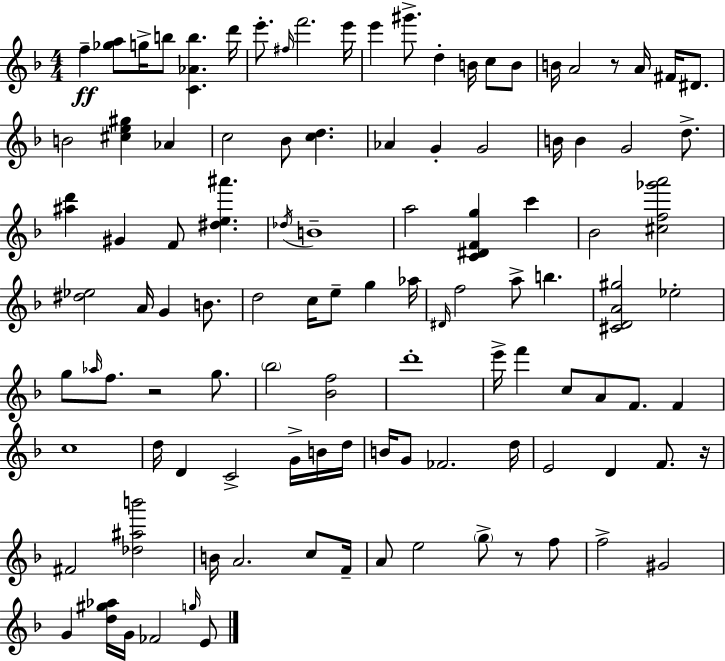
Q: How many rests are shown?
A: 4